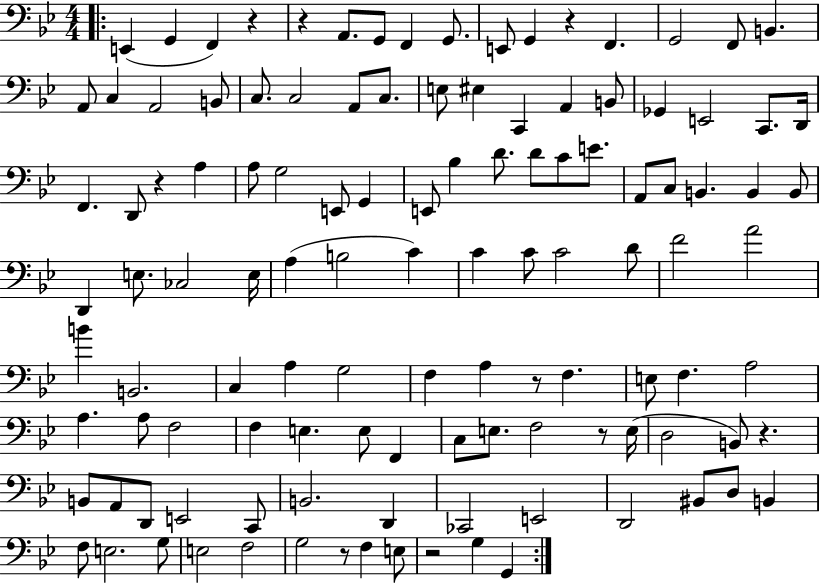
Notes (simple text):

E2/q G2/q F2/q R/q R/q A2/e. G2/e F2/q G2/e. E2/e G2/q R/q F2/q. G2/h F2/e B2/q. A2/e C3/q A2/h B2/e C3/e. C3/h A2/e C3/e. E3/e E#3/q C2/q A2/q B2/e Gb2/q E2/h C2/e. D2/s F2/q. D2/e R/q A3/q A3/e G3/h E2/e G2/q E2/e Bb3/q D4/e. D4/e C4/e E4/e. A2/e C3/e B2/q. B2/q B2/e D2/q E3/e. Cb3/h E3/s A3/q B3/h C4/q C4/q C4/e C4/h D4/e F4/h A4/h B4/q B2/h. C3/q A3/q G3/h F3/q A3/q R/e F3/q. E3/e F3/q. A3/h A3/q. A3/e F3/h F3/q E3/q. E3/e F2/q C3/e E3/e. F3/h R/e E3/s D3/h B2/e R/q. B2/e A2/e D2/e E2/h C2/e B2/h. D2/q Cb2/h E2/h D2/h B#2/e D3/e B2/q F3/e E3/h. G3/e E3/h F3/h G3/h R/e F3/q E3/e R/h G3/q G2/q